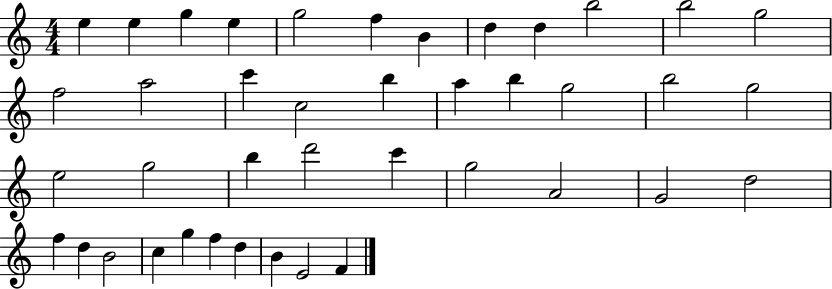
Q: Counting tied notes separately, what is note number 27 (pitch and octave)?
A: C6